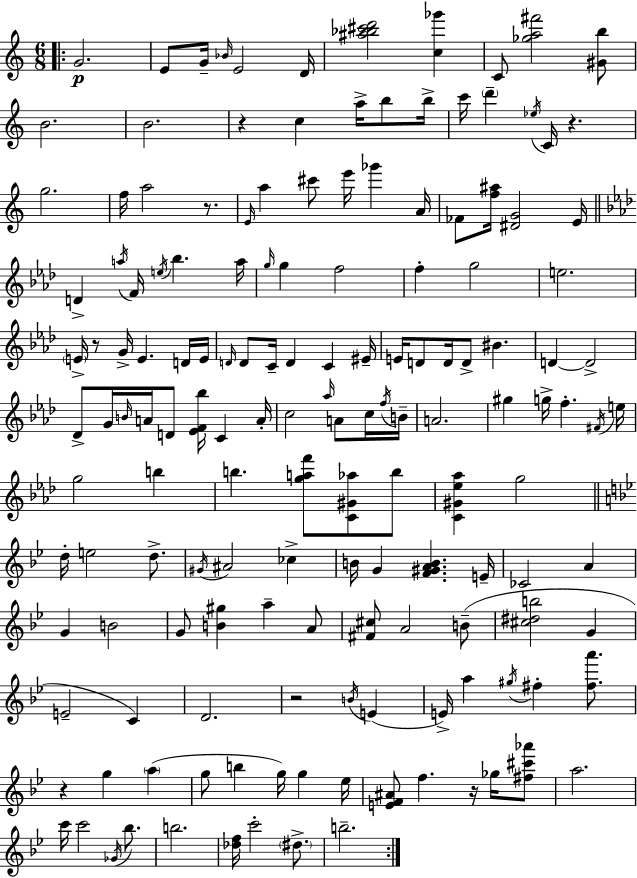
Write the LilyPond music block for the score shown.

{
  \clef treble
  \numericTimeSignature
  \time 6/8
  \key a \minor
  \repeat volta 2 { \bar ".|:" g'2.\p | e'8 g'16-- \grace { bes'16 } e'2 d'16 | <ais'' bes'' cis''' d'''>2 <c'' ges'''>4 | c'8 <ges'' a'' fis'''>2 <gis' b''>8 | \break b'2. | b'2. | r4 c''4 a''16-> b''8 b''16-> | c'''16 \parenthesize d'''4-- \acciaccatura { ees''16 } c'16 r4. | \break g''2. | f''16 a''2 r8. | \grace { e'16 } a''4 cis'''8 e'''16 ges'''4 a'16 | fes'8 <f'' ais''>16 <dis' g'>2 e'16 | \break \bar "||" \break \key aes \major d'4-> \acciaccatura { a''16 } f'16 \acciaccatura { e''16 } bes''4. a''16 | \grace { g''16 } g''4 f''2 | f''4-. g''2 | e''2. | \break \parenthesize e'16-> r8 g'16-> e'4. d'16 e'16 | \grace { d'16 } d'8 c'16-- d'4 c'4 eis'16-- | e'16 d'8 d'16 d'8-> bis'4. | d'4~ d'2-> | \break des'8-> g'16 \grace { b'16 } a'16 d'8 <ees' f' bes''>16 c'4 a'16-. | c''2 \grace { aes''16 } a'8 c''16 \acciaccatura { f''16 } b'16-- | a'2. | gis''4 g''16-> f''4.-. \acciaccatura { fis'16 } e''16 | \break g''2 b''4 | b''4. <g'' a'' f'''>8 <c' gis' aes''>8 b''8 | <c' gis' ees'' aes''>4 g''2 | \bar "||" \break \key g \minor d''16-. e''2 d''8.-> | \acciaccatura { gis'16 } ais'2 ces''4-> | b'16 g'4 <f' gis' a' b'>4. e'16-- | ces'2 a'4 | \break g'4 b'2 | g'8 <b' gis''>4 a''4-- a'8 | <fis' cis''>8 a'2 b'8--( | <cis'' dis'' b''>2 g'4 | \break e'2-- c'4) | d'2. | r2 \acciaccatura { b'16 }( e'4 | e'16->) a''4 \acciaccatura { gis''16 } fis''4-. <fis'' a'''>8. | \break r4 g''4 \parenthesize a''4( | g''8 b''4 g''16) g''4 ees''16 | <e' f' ais'>8 f''4. r16 ges''16 <fis'' cis''' aes'''>8 | a''2. | \break c'''16 c'''2 \acciaccatura { ges'16 } bes''8. | b''2. | <des'' f''>16 c'''2-. \parenthesize dis''8.-> | b''2.-- | \break }
}